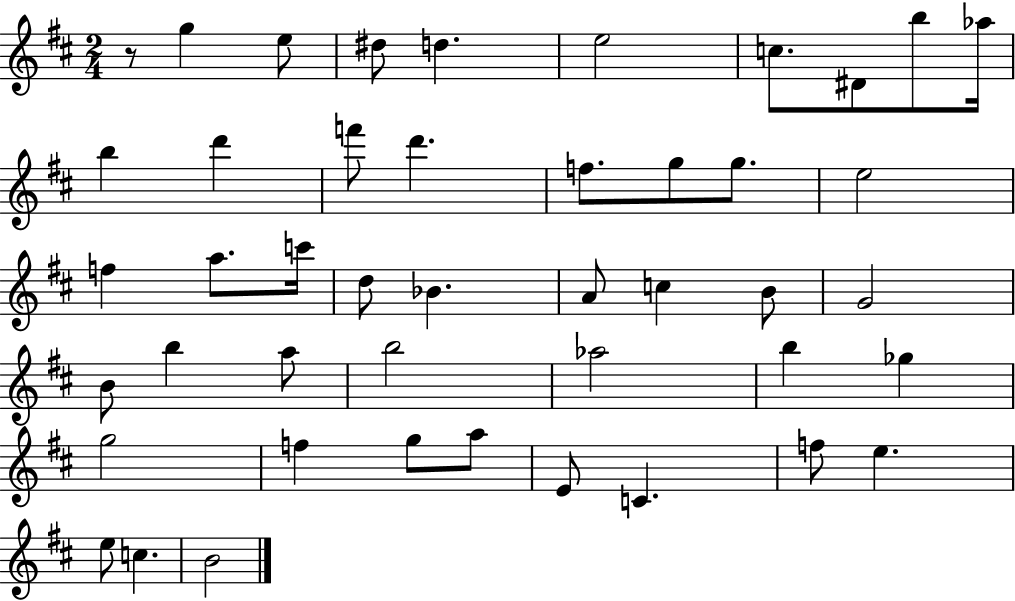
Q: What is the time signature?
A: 2/4